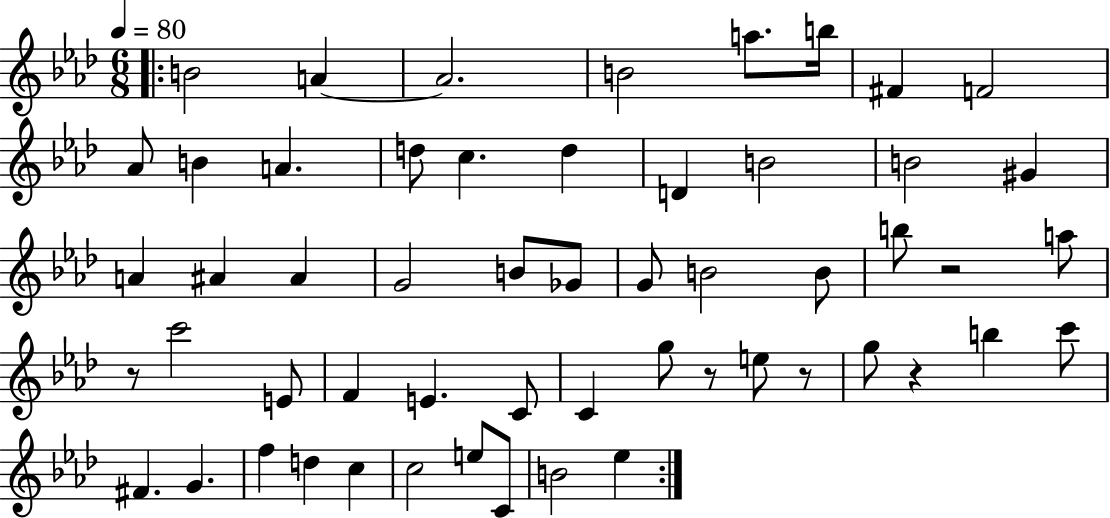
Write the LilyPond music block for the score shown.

{
  \clef treble
  \numericTimeSignature
  \time 6/8
  \key aes \major
  \tempo 4 = 80
  \repeat volta 2 { \bar ".|:" b'2 a'4~ | a'2. | b'2 a''8. b''16 | fis'4 f'2 | \break aes'8 b'4 a'4. | d''8 c''4. d''4 | d'4 b'2 | b'2 gis'4 | \break a'4 ais'4 ais'4 | g'2 b'8 ges'8 | g'8 b'2 b'8 | b''8 r2 a''8 | \break r8 c'''2 e'8 | f'4 e'4. c'8 | c'4 g''8 r8 e''8 r8 | g''8 r4 b''4 c'''8 | \break fis'4. g'4. | f''4 d''4 c''4 | c''2 e''8 c'8 | b'2 ees''4 | \break }
}